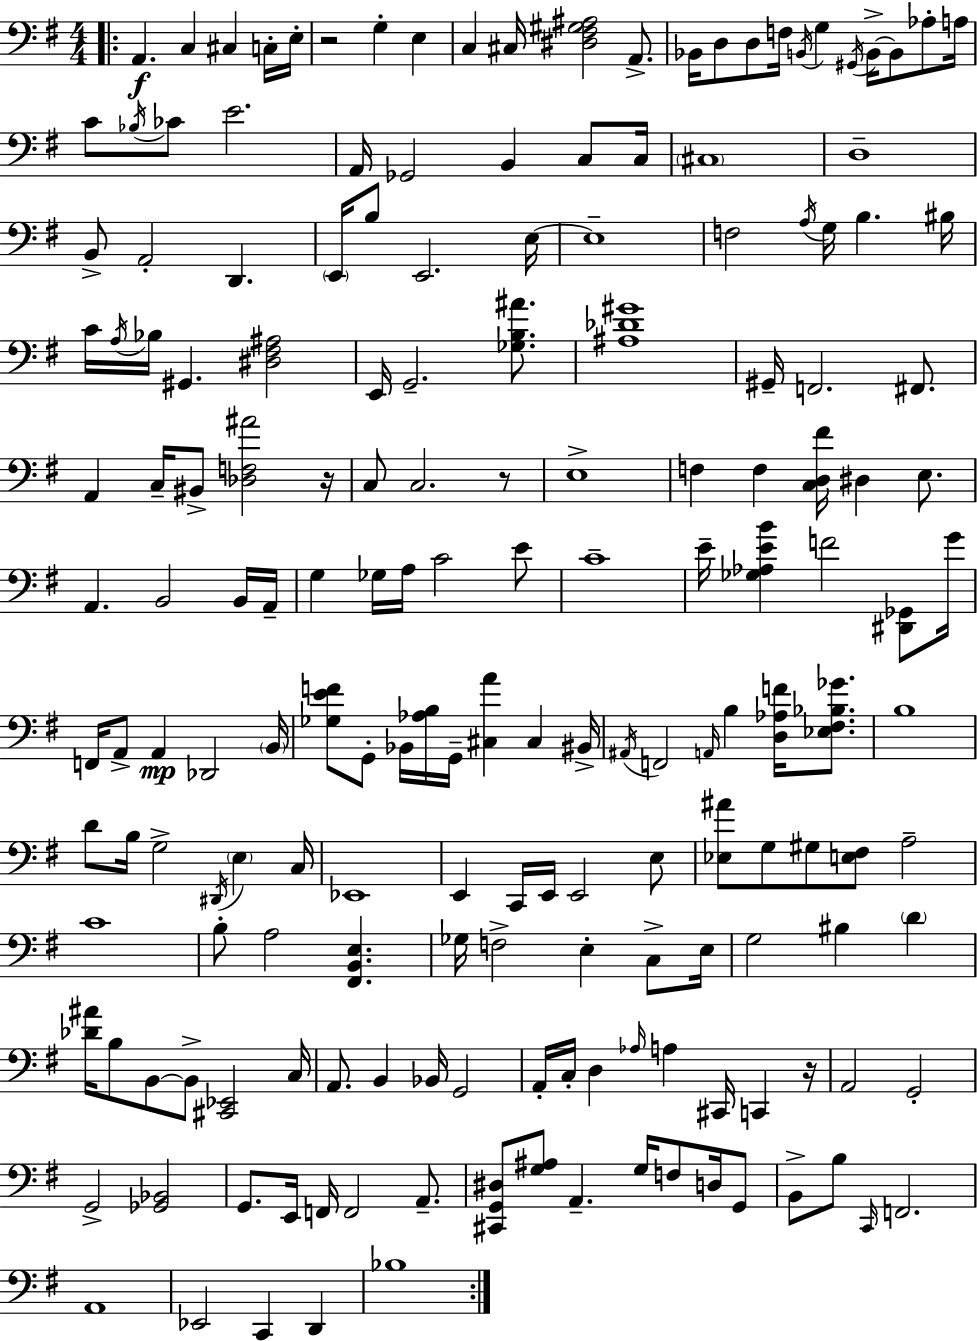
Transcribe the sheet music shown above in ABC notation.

X:1
T:
M:4/4
L:1/8
K:Em clef=bass
|: !f!A,,3 C,2 ^C,2 .=C,/2 .E,/2 | z4 .G,2 E,2 | C,2 ^C,/2 [^D,F,^G,^A,]4 !accent!=A,,3/2 | _B,,/2 D, D, =F,/2 {/=B,,/2} G,2 {/^G,,/2} !accent!=B,,/2- =B,, ._A, =A,/2 |
C {/_B,/2} _C E6 | A,,/2 _G,,4 B,,2 C, C,/2 | ^C,8 | !tenuto!D,8 |
!accent!B,, .A,,4 D,,3 | E,,/2 B, E,,6 E,/2- | !tenuto!E,8 | =F,4 {/A,/2} G,/2 B,3 ^B,/2 |
C/2 {/A,/2} _B,/2 ^G,,3 [^D,F,^A,]4 | E,,/2 !tenuto!G,,6 [_G,B,^A]3/2 | [^A,_D^G]8 | !tenuto!^G,,/2 =F,,6 ^F,,3/2 |
A,,2 !tenuto!C,/2 !accent!^B,, [_D,=F,^A]4 z/2 | C, C,6 z | !accent!E,8 | =F,2 =F,2 [C,D,^F]/2 ^D,2 E,3/2 |
A,,3 B,,4 B,,/2 !tenuto!A,,/2 | G,2 _G,/2 A,/2 C4 E | !tenuto!C8 | !tenuto!E/2 [_G,_A,EB]2 =F4 [^D,,_G,,] =G/2 |
=F,,/2 !accent!A,, !mp!A,,2 _D,,4 B,,/2 | [_G,E=F] .=G,, _B,,/2 [_A,=B,]/2 !tenuto!=G,,/2 [^C,=A]2 ^C,2 !accent!^B,,/2 | {/^A,,/2} =F,,4 {=A,,/2} B,2 [D,_A,=F]/2 [_E,^F,_B,_G]3/2 | B,8 |
D B,/2 !accent!G,4 {/^D,,/2} E,2 C,/2 | _E,,8 | E,,2 C,,/2 E,,/2 E,,4 E, | [_E,^A] G, ^G, [=E,F,] !tenuto!=A,4 |
C8 | .B, A,4 [F,,B,,E,]3 | _G,/2 !accent!=F,4 .E,2 !accent!C, E,/2 | G,4 ^B,2 D2 |
[_D^A]/2 B, B,,- !accent!B,, [^C,,_E,,]4 =C,/2 | A,,3/2 B,,2 _B,,/2 G,,4 | .A,,/2 .C,/2 D,2 {_A,/2} =A,2 ^C,,/2 =C,,2 z/2 | A,,4 .G,,4 |
!accent!G,,4 [_G,,_B,,]4 | G,,3/2 E,,/2 =F,,/2 =F,,4 !tenuto!A,,3/2 | [^C,,G,,^D,] [G,^A,] !tenuto!=A,,3 G,/2 =F, =D,/2 G,, | !accent!B,, B, {C,,/2} =F,,6 |
A,,8 | _E,,4 C,,2 D,,2 | _B,8 :|